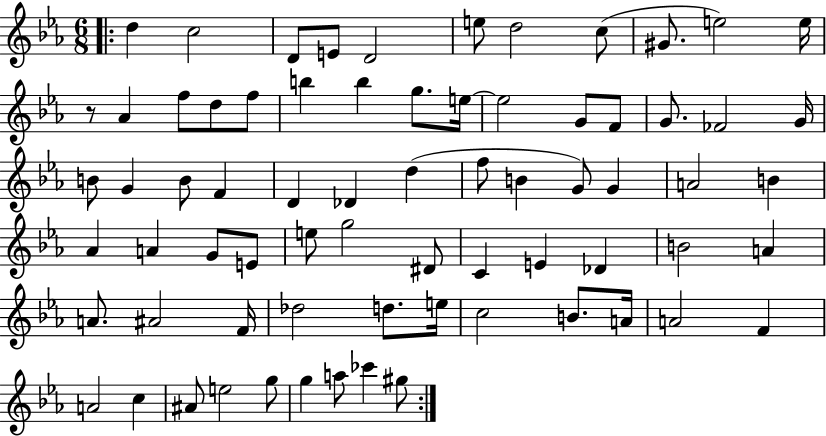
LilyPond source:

{
  \clef treble
  \numericTimeSignature
  \time 6/8
  \key ees \major
  \repeat volta 2 { \bar ".|:" d''4 c''2 | d'8 e'8 d'2 | e''8 d''2 c''8( | gis'8. e''2) e''16 | \break r8 aes'4 f''8 d''8 f''8 | b''4 b''4 g''8. e''16~ | e''2 g'8 f'8 | g'8. fes'2 g'16 | \break b'8 g'4 b'8 f'4 | d'4 des'4 d''4( | f''8 b'4 g'8) g'4 | a'2 b'4 | \break aes'4 a'4 g'8 e'8 | e''8 g''2 dis'8 | c'4 e'4 des'4 | b'2 a'4 | \break a'8. ais'2 f'16 | des''2 d''8. e''16 | c''2 b'8. a'16 | a'2 f'4 | \break a'2 c''4 | ais'8 e''2 g''8 | g''4 a''8 ces'''4 gis''8 | }
}